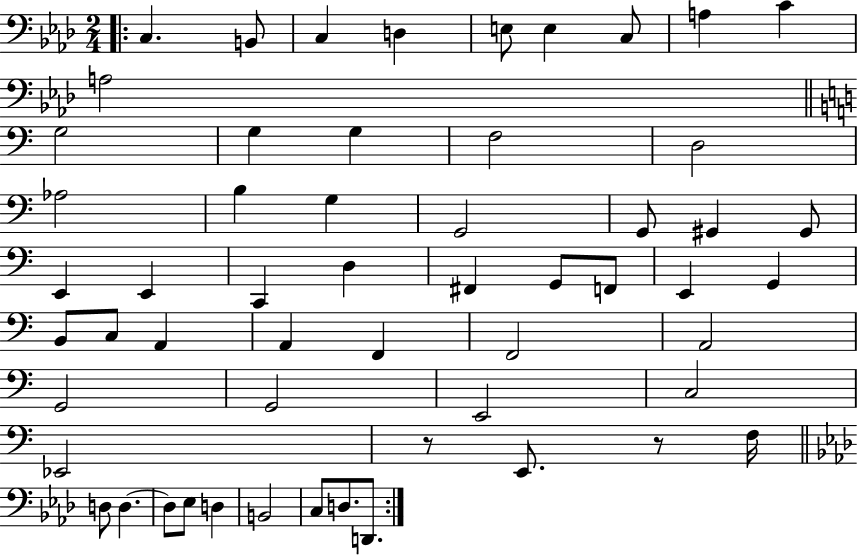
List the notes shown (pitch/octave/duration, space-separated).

C3/q. B2/e C3/q D3/q E3/e E3/q C3/e A3/q C4/q A3/h G3/h G3/q G3/q F3/h D3/h Ab3/h B3/q G3/q G2/h G2/e G#2/q G#2/e E2/q E2/q C2/q D3/q F#2/q G2/e F2/e E2/q G2/q B2/e C3/e A2/q A2/q F2/q F2/h A2/h G2/h G2/h E2/h C3/h Eb2/h R/e E2/e. R/e F3/s D3/e D3/q. D3/e Eb3/e D3/q B2/h C3/e D3/e. D2/e.